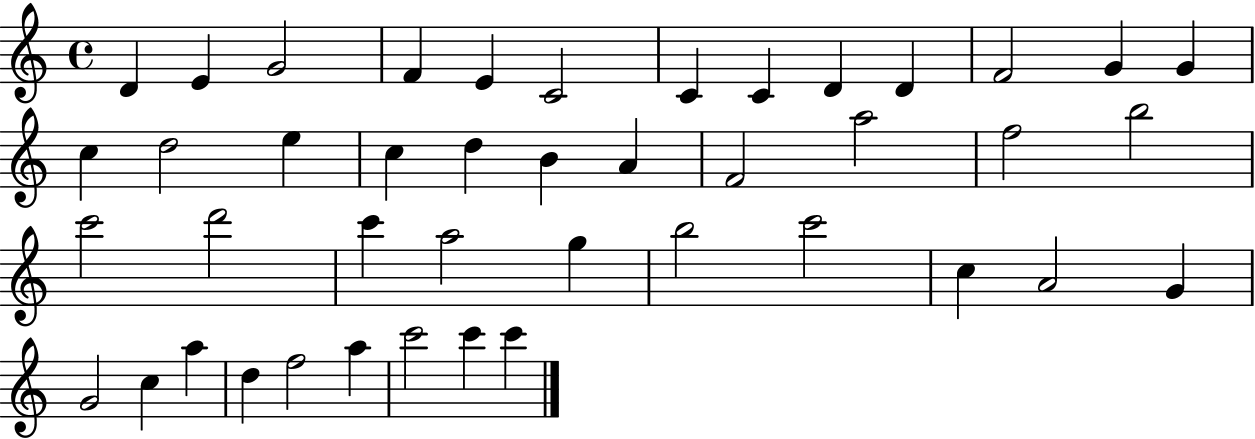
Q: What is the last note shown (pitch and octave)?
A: C6